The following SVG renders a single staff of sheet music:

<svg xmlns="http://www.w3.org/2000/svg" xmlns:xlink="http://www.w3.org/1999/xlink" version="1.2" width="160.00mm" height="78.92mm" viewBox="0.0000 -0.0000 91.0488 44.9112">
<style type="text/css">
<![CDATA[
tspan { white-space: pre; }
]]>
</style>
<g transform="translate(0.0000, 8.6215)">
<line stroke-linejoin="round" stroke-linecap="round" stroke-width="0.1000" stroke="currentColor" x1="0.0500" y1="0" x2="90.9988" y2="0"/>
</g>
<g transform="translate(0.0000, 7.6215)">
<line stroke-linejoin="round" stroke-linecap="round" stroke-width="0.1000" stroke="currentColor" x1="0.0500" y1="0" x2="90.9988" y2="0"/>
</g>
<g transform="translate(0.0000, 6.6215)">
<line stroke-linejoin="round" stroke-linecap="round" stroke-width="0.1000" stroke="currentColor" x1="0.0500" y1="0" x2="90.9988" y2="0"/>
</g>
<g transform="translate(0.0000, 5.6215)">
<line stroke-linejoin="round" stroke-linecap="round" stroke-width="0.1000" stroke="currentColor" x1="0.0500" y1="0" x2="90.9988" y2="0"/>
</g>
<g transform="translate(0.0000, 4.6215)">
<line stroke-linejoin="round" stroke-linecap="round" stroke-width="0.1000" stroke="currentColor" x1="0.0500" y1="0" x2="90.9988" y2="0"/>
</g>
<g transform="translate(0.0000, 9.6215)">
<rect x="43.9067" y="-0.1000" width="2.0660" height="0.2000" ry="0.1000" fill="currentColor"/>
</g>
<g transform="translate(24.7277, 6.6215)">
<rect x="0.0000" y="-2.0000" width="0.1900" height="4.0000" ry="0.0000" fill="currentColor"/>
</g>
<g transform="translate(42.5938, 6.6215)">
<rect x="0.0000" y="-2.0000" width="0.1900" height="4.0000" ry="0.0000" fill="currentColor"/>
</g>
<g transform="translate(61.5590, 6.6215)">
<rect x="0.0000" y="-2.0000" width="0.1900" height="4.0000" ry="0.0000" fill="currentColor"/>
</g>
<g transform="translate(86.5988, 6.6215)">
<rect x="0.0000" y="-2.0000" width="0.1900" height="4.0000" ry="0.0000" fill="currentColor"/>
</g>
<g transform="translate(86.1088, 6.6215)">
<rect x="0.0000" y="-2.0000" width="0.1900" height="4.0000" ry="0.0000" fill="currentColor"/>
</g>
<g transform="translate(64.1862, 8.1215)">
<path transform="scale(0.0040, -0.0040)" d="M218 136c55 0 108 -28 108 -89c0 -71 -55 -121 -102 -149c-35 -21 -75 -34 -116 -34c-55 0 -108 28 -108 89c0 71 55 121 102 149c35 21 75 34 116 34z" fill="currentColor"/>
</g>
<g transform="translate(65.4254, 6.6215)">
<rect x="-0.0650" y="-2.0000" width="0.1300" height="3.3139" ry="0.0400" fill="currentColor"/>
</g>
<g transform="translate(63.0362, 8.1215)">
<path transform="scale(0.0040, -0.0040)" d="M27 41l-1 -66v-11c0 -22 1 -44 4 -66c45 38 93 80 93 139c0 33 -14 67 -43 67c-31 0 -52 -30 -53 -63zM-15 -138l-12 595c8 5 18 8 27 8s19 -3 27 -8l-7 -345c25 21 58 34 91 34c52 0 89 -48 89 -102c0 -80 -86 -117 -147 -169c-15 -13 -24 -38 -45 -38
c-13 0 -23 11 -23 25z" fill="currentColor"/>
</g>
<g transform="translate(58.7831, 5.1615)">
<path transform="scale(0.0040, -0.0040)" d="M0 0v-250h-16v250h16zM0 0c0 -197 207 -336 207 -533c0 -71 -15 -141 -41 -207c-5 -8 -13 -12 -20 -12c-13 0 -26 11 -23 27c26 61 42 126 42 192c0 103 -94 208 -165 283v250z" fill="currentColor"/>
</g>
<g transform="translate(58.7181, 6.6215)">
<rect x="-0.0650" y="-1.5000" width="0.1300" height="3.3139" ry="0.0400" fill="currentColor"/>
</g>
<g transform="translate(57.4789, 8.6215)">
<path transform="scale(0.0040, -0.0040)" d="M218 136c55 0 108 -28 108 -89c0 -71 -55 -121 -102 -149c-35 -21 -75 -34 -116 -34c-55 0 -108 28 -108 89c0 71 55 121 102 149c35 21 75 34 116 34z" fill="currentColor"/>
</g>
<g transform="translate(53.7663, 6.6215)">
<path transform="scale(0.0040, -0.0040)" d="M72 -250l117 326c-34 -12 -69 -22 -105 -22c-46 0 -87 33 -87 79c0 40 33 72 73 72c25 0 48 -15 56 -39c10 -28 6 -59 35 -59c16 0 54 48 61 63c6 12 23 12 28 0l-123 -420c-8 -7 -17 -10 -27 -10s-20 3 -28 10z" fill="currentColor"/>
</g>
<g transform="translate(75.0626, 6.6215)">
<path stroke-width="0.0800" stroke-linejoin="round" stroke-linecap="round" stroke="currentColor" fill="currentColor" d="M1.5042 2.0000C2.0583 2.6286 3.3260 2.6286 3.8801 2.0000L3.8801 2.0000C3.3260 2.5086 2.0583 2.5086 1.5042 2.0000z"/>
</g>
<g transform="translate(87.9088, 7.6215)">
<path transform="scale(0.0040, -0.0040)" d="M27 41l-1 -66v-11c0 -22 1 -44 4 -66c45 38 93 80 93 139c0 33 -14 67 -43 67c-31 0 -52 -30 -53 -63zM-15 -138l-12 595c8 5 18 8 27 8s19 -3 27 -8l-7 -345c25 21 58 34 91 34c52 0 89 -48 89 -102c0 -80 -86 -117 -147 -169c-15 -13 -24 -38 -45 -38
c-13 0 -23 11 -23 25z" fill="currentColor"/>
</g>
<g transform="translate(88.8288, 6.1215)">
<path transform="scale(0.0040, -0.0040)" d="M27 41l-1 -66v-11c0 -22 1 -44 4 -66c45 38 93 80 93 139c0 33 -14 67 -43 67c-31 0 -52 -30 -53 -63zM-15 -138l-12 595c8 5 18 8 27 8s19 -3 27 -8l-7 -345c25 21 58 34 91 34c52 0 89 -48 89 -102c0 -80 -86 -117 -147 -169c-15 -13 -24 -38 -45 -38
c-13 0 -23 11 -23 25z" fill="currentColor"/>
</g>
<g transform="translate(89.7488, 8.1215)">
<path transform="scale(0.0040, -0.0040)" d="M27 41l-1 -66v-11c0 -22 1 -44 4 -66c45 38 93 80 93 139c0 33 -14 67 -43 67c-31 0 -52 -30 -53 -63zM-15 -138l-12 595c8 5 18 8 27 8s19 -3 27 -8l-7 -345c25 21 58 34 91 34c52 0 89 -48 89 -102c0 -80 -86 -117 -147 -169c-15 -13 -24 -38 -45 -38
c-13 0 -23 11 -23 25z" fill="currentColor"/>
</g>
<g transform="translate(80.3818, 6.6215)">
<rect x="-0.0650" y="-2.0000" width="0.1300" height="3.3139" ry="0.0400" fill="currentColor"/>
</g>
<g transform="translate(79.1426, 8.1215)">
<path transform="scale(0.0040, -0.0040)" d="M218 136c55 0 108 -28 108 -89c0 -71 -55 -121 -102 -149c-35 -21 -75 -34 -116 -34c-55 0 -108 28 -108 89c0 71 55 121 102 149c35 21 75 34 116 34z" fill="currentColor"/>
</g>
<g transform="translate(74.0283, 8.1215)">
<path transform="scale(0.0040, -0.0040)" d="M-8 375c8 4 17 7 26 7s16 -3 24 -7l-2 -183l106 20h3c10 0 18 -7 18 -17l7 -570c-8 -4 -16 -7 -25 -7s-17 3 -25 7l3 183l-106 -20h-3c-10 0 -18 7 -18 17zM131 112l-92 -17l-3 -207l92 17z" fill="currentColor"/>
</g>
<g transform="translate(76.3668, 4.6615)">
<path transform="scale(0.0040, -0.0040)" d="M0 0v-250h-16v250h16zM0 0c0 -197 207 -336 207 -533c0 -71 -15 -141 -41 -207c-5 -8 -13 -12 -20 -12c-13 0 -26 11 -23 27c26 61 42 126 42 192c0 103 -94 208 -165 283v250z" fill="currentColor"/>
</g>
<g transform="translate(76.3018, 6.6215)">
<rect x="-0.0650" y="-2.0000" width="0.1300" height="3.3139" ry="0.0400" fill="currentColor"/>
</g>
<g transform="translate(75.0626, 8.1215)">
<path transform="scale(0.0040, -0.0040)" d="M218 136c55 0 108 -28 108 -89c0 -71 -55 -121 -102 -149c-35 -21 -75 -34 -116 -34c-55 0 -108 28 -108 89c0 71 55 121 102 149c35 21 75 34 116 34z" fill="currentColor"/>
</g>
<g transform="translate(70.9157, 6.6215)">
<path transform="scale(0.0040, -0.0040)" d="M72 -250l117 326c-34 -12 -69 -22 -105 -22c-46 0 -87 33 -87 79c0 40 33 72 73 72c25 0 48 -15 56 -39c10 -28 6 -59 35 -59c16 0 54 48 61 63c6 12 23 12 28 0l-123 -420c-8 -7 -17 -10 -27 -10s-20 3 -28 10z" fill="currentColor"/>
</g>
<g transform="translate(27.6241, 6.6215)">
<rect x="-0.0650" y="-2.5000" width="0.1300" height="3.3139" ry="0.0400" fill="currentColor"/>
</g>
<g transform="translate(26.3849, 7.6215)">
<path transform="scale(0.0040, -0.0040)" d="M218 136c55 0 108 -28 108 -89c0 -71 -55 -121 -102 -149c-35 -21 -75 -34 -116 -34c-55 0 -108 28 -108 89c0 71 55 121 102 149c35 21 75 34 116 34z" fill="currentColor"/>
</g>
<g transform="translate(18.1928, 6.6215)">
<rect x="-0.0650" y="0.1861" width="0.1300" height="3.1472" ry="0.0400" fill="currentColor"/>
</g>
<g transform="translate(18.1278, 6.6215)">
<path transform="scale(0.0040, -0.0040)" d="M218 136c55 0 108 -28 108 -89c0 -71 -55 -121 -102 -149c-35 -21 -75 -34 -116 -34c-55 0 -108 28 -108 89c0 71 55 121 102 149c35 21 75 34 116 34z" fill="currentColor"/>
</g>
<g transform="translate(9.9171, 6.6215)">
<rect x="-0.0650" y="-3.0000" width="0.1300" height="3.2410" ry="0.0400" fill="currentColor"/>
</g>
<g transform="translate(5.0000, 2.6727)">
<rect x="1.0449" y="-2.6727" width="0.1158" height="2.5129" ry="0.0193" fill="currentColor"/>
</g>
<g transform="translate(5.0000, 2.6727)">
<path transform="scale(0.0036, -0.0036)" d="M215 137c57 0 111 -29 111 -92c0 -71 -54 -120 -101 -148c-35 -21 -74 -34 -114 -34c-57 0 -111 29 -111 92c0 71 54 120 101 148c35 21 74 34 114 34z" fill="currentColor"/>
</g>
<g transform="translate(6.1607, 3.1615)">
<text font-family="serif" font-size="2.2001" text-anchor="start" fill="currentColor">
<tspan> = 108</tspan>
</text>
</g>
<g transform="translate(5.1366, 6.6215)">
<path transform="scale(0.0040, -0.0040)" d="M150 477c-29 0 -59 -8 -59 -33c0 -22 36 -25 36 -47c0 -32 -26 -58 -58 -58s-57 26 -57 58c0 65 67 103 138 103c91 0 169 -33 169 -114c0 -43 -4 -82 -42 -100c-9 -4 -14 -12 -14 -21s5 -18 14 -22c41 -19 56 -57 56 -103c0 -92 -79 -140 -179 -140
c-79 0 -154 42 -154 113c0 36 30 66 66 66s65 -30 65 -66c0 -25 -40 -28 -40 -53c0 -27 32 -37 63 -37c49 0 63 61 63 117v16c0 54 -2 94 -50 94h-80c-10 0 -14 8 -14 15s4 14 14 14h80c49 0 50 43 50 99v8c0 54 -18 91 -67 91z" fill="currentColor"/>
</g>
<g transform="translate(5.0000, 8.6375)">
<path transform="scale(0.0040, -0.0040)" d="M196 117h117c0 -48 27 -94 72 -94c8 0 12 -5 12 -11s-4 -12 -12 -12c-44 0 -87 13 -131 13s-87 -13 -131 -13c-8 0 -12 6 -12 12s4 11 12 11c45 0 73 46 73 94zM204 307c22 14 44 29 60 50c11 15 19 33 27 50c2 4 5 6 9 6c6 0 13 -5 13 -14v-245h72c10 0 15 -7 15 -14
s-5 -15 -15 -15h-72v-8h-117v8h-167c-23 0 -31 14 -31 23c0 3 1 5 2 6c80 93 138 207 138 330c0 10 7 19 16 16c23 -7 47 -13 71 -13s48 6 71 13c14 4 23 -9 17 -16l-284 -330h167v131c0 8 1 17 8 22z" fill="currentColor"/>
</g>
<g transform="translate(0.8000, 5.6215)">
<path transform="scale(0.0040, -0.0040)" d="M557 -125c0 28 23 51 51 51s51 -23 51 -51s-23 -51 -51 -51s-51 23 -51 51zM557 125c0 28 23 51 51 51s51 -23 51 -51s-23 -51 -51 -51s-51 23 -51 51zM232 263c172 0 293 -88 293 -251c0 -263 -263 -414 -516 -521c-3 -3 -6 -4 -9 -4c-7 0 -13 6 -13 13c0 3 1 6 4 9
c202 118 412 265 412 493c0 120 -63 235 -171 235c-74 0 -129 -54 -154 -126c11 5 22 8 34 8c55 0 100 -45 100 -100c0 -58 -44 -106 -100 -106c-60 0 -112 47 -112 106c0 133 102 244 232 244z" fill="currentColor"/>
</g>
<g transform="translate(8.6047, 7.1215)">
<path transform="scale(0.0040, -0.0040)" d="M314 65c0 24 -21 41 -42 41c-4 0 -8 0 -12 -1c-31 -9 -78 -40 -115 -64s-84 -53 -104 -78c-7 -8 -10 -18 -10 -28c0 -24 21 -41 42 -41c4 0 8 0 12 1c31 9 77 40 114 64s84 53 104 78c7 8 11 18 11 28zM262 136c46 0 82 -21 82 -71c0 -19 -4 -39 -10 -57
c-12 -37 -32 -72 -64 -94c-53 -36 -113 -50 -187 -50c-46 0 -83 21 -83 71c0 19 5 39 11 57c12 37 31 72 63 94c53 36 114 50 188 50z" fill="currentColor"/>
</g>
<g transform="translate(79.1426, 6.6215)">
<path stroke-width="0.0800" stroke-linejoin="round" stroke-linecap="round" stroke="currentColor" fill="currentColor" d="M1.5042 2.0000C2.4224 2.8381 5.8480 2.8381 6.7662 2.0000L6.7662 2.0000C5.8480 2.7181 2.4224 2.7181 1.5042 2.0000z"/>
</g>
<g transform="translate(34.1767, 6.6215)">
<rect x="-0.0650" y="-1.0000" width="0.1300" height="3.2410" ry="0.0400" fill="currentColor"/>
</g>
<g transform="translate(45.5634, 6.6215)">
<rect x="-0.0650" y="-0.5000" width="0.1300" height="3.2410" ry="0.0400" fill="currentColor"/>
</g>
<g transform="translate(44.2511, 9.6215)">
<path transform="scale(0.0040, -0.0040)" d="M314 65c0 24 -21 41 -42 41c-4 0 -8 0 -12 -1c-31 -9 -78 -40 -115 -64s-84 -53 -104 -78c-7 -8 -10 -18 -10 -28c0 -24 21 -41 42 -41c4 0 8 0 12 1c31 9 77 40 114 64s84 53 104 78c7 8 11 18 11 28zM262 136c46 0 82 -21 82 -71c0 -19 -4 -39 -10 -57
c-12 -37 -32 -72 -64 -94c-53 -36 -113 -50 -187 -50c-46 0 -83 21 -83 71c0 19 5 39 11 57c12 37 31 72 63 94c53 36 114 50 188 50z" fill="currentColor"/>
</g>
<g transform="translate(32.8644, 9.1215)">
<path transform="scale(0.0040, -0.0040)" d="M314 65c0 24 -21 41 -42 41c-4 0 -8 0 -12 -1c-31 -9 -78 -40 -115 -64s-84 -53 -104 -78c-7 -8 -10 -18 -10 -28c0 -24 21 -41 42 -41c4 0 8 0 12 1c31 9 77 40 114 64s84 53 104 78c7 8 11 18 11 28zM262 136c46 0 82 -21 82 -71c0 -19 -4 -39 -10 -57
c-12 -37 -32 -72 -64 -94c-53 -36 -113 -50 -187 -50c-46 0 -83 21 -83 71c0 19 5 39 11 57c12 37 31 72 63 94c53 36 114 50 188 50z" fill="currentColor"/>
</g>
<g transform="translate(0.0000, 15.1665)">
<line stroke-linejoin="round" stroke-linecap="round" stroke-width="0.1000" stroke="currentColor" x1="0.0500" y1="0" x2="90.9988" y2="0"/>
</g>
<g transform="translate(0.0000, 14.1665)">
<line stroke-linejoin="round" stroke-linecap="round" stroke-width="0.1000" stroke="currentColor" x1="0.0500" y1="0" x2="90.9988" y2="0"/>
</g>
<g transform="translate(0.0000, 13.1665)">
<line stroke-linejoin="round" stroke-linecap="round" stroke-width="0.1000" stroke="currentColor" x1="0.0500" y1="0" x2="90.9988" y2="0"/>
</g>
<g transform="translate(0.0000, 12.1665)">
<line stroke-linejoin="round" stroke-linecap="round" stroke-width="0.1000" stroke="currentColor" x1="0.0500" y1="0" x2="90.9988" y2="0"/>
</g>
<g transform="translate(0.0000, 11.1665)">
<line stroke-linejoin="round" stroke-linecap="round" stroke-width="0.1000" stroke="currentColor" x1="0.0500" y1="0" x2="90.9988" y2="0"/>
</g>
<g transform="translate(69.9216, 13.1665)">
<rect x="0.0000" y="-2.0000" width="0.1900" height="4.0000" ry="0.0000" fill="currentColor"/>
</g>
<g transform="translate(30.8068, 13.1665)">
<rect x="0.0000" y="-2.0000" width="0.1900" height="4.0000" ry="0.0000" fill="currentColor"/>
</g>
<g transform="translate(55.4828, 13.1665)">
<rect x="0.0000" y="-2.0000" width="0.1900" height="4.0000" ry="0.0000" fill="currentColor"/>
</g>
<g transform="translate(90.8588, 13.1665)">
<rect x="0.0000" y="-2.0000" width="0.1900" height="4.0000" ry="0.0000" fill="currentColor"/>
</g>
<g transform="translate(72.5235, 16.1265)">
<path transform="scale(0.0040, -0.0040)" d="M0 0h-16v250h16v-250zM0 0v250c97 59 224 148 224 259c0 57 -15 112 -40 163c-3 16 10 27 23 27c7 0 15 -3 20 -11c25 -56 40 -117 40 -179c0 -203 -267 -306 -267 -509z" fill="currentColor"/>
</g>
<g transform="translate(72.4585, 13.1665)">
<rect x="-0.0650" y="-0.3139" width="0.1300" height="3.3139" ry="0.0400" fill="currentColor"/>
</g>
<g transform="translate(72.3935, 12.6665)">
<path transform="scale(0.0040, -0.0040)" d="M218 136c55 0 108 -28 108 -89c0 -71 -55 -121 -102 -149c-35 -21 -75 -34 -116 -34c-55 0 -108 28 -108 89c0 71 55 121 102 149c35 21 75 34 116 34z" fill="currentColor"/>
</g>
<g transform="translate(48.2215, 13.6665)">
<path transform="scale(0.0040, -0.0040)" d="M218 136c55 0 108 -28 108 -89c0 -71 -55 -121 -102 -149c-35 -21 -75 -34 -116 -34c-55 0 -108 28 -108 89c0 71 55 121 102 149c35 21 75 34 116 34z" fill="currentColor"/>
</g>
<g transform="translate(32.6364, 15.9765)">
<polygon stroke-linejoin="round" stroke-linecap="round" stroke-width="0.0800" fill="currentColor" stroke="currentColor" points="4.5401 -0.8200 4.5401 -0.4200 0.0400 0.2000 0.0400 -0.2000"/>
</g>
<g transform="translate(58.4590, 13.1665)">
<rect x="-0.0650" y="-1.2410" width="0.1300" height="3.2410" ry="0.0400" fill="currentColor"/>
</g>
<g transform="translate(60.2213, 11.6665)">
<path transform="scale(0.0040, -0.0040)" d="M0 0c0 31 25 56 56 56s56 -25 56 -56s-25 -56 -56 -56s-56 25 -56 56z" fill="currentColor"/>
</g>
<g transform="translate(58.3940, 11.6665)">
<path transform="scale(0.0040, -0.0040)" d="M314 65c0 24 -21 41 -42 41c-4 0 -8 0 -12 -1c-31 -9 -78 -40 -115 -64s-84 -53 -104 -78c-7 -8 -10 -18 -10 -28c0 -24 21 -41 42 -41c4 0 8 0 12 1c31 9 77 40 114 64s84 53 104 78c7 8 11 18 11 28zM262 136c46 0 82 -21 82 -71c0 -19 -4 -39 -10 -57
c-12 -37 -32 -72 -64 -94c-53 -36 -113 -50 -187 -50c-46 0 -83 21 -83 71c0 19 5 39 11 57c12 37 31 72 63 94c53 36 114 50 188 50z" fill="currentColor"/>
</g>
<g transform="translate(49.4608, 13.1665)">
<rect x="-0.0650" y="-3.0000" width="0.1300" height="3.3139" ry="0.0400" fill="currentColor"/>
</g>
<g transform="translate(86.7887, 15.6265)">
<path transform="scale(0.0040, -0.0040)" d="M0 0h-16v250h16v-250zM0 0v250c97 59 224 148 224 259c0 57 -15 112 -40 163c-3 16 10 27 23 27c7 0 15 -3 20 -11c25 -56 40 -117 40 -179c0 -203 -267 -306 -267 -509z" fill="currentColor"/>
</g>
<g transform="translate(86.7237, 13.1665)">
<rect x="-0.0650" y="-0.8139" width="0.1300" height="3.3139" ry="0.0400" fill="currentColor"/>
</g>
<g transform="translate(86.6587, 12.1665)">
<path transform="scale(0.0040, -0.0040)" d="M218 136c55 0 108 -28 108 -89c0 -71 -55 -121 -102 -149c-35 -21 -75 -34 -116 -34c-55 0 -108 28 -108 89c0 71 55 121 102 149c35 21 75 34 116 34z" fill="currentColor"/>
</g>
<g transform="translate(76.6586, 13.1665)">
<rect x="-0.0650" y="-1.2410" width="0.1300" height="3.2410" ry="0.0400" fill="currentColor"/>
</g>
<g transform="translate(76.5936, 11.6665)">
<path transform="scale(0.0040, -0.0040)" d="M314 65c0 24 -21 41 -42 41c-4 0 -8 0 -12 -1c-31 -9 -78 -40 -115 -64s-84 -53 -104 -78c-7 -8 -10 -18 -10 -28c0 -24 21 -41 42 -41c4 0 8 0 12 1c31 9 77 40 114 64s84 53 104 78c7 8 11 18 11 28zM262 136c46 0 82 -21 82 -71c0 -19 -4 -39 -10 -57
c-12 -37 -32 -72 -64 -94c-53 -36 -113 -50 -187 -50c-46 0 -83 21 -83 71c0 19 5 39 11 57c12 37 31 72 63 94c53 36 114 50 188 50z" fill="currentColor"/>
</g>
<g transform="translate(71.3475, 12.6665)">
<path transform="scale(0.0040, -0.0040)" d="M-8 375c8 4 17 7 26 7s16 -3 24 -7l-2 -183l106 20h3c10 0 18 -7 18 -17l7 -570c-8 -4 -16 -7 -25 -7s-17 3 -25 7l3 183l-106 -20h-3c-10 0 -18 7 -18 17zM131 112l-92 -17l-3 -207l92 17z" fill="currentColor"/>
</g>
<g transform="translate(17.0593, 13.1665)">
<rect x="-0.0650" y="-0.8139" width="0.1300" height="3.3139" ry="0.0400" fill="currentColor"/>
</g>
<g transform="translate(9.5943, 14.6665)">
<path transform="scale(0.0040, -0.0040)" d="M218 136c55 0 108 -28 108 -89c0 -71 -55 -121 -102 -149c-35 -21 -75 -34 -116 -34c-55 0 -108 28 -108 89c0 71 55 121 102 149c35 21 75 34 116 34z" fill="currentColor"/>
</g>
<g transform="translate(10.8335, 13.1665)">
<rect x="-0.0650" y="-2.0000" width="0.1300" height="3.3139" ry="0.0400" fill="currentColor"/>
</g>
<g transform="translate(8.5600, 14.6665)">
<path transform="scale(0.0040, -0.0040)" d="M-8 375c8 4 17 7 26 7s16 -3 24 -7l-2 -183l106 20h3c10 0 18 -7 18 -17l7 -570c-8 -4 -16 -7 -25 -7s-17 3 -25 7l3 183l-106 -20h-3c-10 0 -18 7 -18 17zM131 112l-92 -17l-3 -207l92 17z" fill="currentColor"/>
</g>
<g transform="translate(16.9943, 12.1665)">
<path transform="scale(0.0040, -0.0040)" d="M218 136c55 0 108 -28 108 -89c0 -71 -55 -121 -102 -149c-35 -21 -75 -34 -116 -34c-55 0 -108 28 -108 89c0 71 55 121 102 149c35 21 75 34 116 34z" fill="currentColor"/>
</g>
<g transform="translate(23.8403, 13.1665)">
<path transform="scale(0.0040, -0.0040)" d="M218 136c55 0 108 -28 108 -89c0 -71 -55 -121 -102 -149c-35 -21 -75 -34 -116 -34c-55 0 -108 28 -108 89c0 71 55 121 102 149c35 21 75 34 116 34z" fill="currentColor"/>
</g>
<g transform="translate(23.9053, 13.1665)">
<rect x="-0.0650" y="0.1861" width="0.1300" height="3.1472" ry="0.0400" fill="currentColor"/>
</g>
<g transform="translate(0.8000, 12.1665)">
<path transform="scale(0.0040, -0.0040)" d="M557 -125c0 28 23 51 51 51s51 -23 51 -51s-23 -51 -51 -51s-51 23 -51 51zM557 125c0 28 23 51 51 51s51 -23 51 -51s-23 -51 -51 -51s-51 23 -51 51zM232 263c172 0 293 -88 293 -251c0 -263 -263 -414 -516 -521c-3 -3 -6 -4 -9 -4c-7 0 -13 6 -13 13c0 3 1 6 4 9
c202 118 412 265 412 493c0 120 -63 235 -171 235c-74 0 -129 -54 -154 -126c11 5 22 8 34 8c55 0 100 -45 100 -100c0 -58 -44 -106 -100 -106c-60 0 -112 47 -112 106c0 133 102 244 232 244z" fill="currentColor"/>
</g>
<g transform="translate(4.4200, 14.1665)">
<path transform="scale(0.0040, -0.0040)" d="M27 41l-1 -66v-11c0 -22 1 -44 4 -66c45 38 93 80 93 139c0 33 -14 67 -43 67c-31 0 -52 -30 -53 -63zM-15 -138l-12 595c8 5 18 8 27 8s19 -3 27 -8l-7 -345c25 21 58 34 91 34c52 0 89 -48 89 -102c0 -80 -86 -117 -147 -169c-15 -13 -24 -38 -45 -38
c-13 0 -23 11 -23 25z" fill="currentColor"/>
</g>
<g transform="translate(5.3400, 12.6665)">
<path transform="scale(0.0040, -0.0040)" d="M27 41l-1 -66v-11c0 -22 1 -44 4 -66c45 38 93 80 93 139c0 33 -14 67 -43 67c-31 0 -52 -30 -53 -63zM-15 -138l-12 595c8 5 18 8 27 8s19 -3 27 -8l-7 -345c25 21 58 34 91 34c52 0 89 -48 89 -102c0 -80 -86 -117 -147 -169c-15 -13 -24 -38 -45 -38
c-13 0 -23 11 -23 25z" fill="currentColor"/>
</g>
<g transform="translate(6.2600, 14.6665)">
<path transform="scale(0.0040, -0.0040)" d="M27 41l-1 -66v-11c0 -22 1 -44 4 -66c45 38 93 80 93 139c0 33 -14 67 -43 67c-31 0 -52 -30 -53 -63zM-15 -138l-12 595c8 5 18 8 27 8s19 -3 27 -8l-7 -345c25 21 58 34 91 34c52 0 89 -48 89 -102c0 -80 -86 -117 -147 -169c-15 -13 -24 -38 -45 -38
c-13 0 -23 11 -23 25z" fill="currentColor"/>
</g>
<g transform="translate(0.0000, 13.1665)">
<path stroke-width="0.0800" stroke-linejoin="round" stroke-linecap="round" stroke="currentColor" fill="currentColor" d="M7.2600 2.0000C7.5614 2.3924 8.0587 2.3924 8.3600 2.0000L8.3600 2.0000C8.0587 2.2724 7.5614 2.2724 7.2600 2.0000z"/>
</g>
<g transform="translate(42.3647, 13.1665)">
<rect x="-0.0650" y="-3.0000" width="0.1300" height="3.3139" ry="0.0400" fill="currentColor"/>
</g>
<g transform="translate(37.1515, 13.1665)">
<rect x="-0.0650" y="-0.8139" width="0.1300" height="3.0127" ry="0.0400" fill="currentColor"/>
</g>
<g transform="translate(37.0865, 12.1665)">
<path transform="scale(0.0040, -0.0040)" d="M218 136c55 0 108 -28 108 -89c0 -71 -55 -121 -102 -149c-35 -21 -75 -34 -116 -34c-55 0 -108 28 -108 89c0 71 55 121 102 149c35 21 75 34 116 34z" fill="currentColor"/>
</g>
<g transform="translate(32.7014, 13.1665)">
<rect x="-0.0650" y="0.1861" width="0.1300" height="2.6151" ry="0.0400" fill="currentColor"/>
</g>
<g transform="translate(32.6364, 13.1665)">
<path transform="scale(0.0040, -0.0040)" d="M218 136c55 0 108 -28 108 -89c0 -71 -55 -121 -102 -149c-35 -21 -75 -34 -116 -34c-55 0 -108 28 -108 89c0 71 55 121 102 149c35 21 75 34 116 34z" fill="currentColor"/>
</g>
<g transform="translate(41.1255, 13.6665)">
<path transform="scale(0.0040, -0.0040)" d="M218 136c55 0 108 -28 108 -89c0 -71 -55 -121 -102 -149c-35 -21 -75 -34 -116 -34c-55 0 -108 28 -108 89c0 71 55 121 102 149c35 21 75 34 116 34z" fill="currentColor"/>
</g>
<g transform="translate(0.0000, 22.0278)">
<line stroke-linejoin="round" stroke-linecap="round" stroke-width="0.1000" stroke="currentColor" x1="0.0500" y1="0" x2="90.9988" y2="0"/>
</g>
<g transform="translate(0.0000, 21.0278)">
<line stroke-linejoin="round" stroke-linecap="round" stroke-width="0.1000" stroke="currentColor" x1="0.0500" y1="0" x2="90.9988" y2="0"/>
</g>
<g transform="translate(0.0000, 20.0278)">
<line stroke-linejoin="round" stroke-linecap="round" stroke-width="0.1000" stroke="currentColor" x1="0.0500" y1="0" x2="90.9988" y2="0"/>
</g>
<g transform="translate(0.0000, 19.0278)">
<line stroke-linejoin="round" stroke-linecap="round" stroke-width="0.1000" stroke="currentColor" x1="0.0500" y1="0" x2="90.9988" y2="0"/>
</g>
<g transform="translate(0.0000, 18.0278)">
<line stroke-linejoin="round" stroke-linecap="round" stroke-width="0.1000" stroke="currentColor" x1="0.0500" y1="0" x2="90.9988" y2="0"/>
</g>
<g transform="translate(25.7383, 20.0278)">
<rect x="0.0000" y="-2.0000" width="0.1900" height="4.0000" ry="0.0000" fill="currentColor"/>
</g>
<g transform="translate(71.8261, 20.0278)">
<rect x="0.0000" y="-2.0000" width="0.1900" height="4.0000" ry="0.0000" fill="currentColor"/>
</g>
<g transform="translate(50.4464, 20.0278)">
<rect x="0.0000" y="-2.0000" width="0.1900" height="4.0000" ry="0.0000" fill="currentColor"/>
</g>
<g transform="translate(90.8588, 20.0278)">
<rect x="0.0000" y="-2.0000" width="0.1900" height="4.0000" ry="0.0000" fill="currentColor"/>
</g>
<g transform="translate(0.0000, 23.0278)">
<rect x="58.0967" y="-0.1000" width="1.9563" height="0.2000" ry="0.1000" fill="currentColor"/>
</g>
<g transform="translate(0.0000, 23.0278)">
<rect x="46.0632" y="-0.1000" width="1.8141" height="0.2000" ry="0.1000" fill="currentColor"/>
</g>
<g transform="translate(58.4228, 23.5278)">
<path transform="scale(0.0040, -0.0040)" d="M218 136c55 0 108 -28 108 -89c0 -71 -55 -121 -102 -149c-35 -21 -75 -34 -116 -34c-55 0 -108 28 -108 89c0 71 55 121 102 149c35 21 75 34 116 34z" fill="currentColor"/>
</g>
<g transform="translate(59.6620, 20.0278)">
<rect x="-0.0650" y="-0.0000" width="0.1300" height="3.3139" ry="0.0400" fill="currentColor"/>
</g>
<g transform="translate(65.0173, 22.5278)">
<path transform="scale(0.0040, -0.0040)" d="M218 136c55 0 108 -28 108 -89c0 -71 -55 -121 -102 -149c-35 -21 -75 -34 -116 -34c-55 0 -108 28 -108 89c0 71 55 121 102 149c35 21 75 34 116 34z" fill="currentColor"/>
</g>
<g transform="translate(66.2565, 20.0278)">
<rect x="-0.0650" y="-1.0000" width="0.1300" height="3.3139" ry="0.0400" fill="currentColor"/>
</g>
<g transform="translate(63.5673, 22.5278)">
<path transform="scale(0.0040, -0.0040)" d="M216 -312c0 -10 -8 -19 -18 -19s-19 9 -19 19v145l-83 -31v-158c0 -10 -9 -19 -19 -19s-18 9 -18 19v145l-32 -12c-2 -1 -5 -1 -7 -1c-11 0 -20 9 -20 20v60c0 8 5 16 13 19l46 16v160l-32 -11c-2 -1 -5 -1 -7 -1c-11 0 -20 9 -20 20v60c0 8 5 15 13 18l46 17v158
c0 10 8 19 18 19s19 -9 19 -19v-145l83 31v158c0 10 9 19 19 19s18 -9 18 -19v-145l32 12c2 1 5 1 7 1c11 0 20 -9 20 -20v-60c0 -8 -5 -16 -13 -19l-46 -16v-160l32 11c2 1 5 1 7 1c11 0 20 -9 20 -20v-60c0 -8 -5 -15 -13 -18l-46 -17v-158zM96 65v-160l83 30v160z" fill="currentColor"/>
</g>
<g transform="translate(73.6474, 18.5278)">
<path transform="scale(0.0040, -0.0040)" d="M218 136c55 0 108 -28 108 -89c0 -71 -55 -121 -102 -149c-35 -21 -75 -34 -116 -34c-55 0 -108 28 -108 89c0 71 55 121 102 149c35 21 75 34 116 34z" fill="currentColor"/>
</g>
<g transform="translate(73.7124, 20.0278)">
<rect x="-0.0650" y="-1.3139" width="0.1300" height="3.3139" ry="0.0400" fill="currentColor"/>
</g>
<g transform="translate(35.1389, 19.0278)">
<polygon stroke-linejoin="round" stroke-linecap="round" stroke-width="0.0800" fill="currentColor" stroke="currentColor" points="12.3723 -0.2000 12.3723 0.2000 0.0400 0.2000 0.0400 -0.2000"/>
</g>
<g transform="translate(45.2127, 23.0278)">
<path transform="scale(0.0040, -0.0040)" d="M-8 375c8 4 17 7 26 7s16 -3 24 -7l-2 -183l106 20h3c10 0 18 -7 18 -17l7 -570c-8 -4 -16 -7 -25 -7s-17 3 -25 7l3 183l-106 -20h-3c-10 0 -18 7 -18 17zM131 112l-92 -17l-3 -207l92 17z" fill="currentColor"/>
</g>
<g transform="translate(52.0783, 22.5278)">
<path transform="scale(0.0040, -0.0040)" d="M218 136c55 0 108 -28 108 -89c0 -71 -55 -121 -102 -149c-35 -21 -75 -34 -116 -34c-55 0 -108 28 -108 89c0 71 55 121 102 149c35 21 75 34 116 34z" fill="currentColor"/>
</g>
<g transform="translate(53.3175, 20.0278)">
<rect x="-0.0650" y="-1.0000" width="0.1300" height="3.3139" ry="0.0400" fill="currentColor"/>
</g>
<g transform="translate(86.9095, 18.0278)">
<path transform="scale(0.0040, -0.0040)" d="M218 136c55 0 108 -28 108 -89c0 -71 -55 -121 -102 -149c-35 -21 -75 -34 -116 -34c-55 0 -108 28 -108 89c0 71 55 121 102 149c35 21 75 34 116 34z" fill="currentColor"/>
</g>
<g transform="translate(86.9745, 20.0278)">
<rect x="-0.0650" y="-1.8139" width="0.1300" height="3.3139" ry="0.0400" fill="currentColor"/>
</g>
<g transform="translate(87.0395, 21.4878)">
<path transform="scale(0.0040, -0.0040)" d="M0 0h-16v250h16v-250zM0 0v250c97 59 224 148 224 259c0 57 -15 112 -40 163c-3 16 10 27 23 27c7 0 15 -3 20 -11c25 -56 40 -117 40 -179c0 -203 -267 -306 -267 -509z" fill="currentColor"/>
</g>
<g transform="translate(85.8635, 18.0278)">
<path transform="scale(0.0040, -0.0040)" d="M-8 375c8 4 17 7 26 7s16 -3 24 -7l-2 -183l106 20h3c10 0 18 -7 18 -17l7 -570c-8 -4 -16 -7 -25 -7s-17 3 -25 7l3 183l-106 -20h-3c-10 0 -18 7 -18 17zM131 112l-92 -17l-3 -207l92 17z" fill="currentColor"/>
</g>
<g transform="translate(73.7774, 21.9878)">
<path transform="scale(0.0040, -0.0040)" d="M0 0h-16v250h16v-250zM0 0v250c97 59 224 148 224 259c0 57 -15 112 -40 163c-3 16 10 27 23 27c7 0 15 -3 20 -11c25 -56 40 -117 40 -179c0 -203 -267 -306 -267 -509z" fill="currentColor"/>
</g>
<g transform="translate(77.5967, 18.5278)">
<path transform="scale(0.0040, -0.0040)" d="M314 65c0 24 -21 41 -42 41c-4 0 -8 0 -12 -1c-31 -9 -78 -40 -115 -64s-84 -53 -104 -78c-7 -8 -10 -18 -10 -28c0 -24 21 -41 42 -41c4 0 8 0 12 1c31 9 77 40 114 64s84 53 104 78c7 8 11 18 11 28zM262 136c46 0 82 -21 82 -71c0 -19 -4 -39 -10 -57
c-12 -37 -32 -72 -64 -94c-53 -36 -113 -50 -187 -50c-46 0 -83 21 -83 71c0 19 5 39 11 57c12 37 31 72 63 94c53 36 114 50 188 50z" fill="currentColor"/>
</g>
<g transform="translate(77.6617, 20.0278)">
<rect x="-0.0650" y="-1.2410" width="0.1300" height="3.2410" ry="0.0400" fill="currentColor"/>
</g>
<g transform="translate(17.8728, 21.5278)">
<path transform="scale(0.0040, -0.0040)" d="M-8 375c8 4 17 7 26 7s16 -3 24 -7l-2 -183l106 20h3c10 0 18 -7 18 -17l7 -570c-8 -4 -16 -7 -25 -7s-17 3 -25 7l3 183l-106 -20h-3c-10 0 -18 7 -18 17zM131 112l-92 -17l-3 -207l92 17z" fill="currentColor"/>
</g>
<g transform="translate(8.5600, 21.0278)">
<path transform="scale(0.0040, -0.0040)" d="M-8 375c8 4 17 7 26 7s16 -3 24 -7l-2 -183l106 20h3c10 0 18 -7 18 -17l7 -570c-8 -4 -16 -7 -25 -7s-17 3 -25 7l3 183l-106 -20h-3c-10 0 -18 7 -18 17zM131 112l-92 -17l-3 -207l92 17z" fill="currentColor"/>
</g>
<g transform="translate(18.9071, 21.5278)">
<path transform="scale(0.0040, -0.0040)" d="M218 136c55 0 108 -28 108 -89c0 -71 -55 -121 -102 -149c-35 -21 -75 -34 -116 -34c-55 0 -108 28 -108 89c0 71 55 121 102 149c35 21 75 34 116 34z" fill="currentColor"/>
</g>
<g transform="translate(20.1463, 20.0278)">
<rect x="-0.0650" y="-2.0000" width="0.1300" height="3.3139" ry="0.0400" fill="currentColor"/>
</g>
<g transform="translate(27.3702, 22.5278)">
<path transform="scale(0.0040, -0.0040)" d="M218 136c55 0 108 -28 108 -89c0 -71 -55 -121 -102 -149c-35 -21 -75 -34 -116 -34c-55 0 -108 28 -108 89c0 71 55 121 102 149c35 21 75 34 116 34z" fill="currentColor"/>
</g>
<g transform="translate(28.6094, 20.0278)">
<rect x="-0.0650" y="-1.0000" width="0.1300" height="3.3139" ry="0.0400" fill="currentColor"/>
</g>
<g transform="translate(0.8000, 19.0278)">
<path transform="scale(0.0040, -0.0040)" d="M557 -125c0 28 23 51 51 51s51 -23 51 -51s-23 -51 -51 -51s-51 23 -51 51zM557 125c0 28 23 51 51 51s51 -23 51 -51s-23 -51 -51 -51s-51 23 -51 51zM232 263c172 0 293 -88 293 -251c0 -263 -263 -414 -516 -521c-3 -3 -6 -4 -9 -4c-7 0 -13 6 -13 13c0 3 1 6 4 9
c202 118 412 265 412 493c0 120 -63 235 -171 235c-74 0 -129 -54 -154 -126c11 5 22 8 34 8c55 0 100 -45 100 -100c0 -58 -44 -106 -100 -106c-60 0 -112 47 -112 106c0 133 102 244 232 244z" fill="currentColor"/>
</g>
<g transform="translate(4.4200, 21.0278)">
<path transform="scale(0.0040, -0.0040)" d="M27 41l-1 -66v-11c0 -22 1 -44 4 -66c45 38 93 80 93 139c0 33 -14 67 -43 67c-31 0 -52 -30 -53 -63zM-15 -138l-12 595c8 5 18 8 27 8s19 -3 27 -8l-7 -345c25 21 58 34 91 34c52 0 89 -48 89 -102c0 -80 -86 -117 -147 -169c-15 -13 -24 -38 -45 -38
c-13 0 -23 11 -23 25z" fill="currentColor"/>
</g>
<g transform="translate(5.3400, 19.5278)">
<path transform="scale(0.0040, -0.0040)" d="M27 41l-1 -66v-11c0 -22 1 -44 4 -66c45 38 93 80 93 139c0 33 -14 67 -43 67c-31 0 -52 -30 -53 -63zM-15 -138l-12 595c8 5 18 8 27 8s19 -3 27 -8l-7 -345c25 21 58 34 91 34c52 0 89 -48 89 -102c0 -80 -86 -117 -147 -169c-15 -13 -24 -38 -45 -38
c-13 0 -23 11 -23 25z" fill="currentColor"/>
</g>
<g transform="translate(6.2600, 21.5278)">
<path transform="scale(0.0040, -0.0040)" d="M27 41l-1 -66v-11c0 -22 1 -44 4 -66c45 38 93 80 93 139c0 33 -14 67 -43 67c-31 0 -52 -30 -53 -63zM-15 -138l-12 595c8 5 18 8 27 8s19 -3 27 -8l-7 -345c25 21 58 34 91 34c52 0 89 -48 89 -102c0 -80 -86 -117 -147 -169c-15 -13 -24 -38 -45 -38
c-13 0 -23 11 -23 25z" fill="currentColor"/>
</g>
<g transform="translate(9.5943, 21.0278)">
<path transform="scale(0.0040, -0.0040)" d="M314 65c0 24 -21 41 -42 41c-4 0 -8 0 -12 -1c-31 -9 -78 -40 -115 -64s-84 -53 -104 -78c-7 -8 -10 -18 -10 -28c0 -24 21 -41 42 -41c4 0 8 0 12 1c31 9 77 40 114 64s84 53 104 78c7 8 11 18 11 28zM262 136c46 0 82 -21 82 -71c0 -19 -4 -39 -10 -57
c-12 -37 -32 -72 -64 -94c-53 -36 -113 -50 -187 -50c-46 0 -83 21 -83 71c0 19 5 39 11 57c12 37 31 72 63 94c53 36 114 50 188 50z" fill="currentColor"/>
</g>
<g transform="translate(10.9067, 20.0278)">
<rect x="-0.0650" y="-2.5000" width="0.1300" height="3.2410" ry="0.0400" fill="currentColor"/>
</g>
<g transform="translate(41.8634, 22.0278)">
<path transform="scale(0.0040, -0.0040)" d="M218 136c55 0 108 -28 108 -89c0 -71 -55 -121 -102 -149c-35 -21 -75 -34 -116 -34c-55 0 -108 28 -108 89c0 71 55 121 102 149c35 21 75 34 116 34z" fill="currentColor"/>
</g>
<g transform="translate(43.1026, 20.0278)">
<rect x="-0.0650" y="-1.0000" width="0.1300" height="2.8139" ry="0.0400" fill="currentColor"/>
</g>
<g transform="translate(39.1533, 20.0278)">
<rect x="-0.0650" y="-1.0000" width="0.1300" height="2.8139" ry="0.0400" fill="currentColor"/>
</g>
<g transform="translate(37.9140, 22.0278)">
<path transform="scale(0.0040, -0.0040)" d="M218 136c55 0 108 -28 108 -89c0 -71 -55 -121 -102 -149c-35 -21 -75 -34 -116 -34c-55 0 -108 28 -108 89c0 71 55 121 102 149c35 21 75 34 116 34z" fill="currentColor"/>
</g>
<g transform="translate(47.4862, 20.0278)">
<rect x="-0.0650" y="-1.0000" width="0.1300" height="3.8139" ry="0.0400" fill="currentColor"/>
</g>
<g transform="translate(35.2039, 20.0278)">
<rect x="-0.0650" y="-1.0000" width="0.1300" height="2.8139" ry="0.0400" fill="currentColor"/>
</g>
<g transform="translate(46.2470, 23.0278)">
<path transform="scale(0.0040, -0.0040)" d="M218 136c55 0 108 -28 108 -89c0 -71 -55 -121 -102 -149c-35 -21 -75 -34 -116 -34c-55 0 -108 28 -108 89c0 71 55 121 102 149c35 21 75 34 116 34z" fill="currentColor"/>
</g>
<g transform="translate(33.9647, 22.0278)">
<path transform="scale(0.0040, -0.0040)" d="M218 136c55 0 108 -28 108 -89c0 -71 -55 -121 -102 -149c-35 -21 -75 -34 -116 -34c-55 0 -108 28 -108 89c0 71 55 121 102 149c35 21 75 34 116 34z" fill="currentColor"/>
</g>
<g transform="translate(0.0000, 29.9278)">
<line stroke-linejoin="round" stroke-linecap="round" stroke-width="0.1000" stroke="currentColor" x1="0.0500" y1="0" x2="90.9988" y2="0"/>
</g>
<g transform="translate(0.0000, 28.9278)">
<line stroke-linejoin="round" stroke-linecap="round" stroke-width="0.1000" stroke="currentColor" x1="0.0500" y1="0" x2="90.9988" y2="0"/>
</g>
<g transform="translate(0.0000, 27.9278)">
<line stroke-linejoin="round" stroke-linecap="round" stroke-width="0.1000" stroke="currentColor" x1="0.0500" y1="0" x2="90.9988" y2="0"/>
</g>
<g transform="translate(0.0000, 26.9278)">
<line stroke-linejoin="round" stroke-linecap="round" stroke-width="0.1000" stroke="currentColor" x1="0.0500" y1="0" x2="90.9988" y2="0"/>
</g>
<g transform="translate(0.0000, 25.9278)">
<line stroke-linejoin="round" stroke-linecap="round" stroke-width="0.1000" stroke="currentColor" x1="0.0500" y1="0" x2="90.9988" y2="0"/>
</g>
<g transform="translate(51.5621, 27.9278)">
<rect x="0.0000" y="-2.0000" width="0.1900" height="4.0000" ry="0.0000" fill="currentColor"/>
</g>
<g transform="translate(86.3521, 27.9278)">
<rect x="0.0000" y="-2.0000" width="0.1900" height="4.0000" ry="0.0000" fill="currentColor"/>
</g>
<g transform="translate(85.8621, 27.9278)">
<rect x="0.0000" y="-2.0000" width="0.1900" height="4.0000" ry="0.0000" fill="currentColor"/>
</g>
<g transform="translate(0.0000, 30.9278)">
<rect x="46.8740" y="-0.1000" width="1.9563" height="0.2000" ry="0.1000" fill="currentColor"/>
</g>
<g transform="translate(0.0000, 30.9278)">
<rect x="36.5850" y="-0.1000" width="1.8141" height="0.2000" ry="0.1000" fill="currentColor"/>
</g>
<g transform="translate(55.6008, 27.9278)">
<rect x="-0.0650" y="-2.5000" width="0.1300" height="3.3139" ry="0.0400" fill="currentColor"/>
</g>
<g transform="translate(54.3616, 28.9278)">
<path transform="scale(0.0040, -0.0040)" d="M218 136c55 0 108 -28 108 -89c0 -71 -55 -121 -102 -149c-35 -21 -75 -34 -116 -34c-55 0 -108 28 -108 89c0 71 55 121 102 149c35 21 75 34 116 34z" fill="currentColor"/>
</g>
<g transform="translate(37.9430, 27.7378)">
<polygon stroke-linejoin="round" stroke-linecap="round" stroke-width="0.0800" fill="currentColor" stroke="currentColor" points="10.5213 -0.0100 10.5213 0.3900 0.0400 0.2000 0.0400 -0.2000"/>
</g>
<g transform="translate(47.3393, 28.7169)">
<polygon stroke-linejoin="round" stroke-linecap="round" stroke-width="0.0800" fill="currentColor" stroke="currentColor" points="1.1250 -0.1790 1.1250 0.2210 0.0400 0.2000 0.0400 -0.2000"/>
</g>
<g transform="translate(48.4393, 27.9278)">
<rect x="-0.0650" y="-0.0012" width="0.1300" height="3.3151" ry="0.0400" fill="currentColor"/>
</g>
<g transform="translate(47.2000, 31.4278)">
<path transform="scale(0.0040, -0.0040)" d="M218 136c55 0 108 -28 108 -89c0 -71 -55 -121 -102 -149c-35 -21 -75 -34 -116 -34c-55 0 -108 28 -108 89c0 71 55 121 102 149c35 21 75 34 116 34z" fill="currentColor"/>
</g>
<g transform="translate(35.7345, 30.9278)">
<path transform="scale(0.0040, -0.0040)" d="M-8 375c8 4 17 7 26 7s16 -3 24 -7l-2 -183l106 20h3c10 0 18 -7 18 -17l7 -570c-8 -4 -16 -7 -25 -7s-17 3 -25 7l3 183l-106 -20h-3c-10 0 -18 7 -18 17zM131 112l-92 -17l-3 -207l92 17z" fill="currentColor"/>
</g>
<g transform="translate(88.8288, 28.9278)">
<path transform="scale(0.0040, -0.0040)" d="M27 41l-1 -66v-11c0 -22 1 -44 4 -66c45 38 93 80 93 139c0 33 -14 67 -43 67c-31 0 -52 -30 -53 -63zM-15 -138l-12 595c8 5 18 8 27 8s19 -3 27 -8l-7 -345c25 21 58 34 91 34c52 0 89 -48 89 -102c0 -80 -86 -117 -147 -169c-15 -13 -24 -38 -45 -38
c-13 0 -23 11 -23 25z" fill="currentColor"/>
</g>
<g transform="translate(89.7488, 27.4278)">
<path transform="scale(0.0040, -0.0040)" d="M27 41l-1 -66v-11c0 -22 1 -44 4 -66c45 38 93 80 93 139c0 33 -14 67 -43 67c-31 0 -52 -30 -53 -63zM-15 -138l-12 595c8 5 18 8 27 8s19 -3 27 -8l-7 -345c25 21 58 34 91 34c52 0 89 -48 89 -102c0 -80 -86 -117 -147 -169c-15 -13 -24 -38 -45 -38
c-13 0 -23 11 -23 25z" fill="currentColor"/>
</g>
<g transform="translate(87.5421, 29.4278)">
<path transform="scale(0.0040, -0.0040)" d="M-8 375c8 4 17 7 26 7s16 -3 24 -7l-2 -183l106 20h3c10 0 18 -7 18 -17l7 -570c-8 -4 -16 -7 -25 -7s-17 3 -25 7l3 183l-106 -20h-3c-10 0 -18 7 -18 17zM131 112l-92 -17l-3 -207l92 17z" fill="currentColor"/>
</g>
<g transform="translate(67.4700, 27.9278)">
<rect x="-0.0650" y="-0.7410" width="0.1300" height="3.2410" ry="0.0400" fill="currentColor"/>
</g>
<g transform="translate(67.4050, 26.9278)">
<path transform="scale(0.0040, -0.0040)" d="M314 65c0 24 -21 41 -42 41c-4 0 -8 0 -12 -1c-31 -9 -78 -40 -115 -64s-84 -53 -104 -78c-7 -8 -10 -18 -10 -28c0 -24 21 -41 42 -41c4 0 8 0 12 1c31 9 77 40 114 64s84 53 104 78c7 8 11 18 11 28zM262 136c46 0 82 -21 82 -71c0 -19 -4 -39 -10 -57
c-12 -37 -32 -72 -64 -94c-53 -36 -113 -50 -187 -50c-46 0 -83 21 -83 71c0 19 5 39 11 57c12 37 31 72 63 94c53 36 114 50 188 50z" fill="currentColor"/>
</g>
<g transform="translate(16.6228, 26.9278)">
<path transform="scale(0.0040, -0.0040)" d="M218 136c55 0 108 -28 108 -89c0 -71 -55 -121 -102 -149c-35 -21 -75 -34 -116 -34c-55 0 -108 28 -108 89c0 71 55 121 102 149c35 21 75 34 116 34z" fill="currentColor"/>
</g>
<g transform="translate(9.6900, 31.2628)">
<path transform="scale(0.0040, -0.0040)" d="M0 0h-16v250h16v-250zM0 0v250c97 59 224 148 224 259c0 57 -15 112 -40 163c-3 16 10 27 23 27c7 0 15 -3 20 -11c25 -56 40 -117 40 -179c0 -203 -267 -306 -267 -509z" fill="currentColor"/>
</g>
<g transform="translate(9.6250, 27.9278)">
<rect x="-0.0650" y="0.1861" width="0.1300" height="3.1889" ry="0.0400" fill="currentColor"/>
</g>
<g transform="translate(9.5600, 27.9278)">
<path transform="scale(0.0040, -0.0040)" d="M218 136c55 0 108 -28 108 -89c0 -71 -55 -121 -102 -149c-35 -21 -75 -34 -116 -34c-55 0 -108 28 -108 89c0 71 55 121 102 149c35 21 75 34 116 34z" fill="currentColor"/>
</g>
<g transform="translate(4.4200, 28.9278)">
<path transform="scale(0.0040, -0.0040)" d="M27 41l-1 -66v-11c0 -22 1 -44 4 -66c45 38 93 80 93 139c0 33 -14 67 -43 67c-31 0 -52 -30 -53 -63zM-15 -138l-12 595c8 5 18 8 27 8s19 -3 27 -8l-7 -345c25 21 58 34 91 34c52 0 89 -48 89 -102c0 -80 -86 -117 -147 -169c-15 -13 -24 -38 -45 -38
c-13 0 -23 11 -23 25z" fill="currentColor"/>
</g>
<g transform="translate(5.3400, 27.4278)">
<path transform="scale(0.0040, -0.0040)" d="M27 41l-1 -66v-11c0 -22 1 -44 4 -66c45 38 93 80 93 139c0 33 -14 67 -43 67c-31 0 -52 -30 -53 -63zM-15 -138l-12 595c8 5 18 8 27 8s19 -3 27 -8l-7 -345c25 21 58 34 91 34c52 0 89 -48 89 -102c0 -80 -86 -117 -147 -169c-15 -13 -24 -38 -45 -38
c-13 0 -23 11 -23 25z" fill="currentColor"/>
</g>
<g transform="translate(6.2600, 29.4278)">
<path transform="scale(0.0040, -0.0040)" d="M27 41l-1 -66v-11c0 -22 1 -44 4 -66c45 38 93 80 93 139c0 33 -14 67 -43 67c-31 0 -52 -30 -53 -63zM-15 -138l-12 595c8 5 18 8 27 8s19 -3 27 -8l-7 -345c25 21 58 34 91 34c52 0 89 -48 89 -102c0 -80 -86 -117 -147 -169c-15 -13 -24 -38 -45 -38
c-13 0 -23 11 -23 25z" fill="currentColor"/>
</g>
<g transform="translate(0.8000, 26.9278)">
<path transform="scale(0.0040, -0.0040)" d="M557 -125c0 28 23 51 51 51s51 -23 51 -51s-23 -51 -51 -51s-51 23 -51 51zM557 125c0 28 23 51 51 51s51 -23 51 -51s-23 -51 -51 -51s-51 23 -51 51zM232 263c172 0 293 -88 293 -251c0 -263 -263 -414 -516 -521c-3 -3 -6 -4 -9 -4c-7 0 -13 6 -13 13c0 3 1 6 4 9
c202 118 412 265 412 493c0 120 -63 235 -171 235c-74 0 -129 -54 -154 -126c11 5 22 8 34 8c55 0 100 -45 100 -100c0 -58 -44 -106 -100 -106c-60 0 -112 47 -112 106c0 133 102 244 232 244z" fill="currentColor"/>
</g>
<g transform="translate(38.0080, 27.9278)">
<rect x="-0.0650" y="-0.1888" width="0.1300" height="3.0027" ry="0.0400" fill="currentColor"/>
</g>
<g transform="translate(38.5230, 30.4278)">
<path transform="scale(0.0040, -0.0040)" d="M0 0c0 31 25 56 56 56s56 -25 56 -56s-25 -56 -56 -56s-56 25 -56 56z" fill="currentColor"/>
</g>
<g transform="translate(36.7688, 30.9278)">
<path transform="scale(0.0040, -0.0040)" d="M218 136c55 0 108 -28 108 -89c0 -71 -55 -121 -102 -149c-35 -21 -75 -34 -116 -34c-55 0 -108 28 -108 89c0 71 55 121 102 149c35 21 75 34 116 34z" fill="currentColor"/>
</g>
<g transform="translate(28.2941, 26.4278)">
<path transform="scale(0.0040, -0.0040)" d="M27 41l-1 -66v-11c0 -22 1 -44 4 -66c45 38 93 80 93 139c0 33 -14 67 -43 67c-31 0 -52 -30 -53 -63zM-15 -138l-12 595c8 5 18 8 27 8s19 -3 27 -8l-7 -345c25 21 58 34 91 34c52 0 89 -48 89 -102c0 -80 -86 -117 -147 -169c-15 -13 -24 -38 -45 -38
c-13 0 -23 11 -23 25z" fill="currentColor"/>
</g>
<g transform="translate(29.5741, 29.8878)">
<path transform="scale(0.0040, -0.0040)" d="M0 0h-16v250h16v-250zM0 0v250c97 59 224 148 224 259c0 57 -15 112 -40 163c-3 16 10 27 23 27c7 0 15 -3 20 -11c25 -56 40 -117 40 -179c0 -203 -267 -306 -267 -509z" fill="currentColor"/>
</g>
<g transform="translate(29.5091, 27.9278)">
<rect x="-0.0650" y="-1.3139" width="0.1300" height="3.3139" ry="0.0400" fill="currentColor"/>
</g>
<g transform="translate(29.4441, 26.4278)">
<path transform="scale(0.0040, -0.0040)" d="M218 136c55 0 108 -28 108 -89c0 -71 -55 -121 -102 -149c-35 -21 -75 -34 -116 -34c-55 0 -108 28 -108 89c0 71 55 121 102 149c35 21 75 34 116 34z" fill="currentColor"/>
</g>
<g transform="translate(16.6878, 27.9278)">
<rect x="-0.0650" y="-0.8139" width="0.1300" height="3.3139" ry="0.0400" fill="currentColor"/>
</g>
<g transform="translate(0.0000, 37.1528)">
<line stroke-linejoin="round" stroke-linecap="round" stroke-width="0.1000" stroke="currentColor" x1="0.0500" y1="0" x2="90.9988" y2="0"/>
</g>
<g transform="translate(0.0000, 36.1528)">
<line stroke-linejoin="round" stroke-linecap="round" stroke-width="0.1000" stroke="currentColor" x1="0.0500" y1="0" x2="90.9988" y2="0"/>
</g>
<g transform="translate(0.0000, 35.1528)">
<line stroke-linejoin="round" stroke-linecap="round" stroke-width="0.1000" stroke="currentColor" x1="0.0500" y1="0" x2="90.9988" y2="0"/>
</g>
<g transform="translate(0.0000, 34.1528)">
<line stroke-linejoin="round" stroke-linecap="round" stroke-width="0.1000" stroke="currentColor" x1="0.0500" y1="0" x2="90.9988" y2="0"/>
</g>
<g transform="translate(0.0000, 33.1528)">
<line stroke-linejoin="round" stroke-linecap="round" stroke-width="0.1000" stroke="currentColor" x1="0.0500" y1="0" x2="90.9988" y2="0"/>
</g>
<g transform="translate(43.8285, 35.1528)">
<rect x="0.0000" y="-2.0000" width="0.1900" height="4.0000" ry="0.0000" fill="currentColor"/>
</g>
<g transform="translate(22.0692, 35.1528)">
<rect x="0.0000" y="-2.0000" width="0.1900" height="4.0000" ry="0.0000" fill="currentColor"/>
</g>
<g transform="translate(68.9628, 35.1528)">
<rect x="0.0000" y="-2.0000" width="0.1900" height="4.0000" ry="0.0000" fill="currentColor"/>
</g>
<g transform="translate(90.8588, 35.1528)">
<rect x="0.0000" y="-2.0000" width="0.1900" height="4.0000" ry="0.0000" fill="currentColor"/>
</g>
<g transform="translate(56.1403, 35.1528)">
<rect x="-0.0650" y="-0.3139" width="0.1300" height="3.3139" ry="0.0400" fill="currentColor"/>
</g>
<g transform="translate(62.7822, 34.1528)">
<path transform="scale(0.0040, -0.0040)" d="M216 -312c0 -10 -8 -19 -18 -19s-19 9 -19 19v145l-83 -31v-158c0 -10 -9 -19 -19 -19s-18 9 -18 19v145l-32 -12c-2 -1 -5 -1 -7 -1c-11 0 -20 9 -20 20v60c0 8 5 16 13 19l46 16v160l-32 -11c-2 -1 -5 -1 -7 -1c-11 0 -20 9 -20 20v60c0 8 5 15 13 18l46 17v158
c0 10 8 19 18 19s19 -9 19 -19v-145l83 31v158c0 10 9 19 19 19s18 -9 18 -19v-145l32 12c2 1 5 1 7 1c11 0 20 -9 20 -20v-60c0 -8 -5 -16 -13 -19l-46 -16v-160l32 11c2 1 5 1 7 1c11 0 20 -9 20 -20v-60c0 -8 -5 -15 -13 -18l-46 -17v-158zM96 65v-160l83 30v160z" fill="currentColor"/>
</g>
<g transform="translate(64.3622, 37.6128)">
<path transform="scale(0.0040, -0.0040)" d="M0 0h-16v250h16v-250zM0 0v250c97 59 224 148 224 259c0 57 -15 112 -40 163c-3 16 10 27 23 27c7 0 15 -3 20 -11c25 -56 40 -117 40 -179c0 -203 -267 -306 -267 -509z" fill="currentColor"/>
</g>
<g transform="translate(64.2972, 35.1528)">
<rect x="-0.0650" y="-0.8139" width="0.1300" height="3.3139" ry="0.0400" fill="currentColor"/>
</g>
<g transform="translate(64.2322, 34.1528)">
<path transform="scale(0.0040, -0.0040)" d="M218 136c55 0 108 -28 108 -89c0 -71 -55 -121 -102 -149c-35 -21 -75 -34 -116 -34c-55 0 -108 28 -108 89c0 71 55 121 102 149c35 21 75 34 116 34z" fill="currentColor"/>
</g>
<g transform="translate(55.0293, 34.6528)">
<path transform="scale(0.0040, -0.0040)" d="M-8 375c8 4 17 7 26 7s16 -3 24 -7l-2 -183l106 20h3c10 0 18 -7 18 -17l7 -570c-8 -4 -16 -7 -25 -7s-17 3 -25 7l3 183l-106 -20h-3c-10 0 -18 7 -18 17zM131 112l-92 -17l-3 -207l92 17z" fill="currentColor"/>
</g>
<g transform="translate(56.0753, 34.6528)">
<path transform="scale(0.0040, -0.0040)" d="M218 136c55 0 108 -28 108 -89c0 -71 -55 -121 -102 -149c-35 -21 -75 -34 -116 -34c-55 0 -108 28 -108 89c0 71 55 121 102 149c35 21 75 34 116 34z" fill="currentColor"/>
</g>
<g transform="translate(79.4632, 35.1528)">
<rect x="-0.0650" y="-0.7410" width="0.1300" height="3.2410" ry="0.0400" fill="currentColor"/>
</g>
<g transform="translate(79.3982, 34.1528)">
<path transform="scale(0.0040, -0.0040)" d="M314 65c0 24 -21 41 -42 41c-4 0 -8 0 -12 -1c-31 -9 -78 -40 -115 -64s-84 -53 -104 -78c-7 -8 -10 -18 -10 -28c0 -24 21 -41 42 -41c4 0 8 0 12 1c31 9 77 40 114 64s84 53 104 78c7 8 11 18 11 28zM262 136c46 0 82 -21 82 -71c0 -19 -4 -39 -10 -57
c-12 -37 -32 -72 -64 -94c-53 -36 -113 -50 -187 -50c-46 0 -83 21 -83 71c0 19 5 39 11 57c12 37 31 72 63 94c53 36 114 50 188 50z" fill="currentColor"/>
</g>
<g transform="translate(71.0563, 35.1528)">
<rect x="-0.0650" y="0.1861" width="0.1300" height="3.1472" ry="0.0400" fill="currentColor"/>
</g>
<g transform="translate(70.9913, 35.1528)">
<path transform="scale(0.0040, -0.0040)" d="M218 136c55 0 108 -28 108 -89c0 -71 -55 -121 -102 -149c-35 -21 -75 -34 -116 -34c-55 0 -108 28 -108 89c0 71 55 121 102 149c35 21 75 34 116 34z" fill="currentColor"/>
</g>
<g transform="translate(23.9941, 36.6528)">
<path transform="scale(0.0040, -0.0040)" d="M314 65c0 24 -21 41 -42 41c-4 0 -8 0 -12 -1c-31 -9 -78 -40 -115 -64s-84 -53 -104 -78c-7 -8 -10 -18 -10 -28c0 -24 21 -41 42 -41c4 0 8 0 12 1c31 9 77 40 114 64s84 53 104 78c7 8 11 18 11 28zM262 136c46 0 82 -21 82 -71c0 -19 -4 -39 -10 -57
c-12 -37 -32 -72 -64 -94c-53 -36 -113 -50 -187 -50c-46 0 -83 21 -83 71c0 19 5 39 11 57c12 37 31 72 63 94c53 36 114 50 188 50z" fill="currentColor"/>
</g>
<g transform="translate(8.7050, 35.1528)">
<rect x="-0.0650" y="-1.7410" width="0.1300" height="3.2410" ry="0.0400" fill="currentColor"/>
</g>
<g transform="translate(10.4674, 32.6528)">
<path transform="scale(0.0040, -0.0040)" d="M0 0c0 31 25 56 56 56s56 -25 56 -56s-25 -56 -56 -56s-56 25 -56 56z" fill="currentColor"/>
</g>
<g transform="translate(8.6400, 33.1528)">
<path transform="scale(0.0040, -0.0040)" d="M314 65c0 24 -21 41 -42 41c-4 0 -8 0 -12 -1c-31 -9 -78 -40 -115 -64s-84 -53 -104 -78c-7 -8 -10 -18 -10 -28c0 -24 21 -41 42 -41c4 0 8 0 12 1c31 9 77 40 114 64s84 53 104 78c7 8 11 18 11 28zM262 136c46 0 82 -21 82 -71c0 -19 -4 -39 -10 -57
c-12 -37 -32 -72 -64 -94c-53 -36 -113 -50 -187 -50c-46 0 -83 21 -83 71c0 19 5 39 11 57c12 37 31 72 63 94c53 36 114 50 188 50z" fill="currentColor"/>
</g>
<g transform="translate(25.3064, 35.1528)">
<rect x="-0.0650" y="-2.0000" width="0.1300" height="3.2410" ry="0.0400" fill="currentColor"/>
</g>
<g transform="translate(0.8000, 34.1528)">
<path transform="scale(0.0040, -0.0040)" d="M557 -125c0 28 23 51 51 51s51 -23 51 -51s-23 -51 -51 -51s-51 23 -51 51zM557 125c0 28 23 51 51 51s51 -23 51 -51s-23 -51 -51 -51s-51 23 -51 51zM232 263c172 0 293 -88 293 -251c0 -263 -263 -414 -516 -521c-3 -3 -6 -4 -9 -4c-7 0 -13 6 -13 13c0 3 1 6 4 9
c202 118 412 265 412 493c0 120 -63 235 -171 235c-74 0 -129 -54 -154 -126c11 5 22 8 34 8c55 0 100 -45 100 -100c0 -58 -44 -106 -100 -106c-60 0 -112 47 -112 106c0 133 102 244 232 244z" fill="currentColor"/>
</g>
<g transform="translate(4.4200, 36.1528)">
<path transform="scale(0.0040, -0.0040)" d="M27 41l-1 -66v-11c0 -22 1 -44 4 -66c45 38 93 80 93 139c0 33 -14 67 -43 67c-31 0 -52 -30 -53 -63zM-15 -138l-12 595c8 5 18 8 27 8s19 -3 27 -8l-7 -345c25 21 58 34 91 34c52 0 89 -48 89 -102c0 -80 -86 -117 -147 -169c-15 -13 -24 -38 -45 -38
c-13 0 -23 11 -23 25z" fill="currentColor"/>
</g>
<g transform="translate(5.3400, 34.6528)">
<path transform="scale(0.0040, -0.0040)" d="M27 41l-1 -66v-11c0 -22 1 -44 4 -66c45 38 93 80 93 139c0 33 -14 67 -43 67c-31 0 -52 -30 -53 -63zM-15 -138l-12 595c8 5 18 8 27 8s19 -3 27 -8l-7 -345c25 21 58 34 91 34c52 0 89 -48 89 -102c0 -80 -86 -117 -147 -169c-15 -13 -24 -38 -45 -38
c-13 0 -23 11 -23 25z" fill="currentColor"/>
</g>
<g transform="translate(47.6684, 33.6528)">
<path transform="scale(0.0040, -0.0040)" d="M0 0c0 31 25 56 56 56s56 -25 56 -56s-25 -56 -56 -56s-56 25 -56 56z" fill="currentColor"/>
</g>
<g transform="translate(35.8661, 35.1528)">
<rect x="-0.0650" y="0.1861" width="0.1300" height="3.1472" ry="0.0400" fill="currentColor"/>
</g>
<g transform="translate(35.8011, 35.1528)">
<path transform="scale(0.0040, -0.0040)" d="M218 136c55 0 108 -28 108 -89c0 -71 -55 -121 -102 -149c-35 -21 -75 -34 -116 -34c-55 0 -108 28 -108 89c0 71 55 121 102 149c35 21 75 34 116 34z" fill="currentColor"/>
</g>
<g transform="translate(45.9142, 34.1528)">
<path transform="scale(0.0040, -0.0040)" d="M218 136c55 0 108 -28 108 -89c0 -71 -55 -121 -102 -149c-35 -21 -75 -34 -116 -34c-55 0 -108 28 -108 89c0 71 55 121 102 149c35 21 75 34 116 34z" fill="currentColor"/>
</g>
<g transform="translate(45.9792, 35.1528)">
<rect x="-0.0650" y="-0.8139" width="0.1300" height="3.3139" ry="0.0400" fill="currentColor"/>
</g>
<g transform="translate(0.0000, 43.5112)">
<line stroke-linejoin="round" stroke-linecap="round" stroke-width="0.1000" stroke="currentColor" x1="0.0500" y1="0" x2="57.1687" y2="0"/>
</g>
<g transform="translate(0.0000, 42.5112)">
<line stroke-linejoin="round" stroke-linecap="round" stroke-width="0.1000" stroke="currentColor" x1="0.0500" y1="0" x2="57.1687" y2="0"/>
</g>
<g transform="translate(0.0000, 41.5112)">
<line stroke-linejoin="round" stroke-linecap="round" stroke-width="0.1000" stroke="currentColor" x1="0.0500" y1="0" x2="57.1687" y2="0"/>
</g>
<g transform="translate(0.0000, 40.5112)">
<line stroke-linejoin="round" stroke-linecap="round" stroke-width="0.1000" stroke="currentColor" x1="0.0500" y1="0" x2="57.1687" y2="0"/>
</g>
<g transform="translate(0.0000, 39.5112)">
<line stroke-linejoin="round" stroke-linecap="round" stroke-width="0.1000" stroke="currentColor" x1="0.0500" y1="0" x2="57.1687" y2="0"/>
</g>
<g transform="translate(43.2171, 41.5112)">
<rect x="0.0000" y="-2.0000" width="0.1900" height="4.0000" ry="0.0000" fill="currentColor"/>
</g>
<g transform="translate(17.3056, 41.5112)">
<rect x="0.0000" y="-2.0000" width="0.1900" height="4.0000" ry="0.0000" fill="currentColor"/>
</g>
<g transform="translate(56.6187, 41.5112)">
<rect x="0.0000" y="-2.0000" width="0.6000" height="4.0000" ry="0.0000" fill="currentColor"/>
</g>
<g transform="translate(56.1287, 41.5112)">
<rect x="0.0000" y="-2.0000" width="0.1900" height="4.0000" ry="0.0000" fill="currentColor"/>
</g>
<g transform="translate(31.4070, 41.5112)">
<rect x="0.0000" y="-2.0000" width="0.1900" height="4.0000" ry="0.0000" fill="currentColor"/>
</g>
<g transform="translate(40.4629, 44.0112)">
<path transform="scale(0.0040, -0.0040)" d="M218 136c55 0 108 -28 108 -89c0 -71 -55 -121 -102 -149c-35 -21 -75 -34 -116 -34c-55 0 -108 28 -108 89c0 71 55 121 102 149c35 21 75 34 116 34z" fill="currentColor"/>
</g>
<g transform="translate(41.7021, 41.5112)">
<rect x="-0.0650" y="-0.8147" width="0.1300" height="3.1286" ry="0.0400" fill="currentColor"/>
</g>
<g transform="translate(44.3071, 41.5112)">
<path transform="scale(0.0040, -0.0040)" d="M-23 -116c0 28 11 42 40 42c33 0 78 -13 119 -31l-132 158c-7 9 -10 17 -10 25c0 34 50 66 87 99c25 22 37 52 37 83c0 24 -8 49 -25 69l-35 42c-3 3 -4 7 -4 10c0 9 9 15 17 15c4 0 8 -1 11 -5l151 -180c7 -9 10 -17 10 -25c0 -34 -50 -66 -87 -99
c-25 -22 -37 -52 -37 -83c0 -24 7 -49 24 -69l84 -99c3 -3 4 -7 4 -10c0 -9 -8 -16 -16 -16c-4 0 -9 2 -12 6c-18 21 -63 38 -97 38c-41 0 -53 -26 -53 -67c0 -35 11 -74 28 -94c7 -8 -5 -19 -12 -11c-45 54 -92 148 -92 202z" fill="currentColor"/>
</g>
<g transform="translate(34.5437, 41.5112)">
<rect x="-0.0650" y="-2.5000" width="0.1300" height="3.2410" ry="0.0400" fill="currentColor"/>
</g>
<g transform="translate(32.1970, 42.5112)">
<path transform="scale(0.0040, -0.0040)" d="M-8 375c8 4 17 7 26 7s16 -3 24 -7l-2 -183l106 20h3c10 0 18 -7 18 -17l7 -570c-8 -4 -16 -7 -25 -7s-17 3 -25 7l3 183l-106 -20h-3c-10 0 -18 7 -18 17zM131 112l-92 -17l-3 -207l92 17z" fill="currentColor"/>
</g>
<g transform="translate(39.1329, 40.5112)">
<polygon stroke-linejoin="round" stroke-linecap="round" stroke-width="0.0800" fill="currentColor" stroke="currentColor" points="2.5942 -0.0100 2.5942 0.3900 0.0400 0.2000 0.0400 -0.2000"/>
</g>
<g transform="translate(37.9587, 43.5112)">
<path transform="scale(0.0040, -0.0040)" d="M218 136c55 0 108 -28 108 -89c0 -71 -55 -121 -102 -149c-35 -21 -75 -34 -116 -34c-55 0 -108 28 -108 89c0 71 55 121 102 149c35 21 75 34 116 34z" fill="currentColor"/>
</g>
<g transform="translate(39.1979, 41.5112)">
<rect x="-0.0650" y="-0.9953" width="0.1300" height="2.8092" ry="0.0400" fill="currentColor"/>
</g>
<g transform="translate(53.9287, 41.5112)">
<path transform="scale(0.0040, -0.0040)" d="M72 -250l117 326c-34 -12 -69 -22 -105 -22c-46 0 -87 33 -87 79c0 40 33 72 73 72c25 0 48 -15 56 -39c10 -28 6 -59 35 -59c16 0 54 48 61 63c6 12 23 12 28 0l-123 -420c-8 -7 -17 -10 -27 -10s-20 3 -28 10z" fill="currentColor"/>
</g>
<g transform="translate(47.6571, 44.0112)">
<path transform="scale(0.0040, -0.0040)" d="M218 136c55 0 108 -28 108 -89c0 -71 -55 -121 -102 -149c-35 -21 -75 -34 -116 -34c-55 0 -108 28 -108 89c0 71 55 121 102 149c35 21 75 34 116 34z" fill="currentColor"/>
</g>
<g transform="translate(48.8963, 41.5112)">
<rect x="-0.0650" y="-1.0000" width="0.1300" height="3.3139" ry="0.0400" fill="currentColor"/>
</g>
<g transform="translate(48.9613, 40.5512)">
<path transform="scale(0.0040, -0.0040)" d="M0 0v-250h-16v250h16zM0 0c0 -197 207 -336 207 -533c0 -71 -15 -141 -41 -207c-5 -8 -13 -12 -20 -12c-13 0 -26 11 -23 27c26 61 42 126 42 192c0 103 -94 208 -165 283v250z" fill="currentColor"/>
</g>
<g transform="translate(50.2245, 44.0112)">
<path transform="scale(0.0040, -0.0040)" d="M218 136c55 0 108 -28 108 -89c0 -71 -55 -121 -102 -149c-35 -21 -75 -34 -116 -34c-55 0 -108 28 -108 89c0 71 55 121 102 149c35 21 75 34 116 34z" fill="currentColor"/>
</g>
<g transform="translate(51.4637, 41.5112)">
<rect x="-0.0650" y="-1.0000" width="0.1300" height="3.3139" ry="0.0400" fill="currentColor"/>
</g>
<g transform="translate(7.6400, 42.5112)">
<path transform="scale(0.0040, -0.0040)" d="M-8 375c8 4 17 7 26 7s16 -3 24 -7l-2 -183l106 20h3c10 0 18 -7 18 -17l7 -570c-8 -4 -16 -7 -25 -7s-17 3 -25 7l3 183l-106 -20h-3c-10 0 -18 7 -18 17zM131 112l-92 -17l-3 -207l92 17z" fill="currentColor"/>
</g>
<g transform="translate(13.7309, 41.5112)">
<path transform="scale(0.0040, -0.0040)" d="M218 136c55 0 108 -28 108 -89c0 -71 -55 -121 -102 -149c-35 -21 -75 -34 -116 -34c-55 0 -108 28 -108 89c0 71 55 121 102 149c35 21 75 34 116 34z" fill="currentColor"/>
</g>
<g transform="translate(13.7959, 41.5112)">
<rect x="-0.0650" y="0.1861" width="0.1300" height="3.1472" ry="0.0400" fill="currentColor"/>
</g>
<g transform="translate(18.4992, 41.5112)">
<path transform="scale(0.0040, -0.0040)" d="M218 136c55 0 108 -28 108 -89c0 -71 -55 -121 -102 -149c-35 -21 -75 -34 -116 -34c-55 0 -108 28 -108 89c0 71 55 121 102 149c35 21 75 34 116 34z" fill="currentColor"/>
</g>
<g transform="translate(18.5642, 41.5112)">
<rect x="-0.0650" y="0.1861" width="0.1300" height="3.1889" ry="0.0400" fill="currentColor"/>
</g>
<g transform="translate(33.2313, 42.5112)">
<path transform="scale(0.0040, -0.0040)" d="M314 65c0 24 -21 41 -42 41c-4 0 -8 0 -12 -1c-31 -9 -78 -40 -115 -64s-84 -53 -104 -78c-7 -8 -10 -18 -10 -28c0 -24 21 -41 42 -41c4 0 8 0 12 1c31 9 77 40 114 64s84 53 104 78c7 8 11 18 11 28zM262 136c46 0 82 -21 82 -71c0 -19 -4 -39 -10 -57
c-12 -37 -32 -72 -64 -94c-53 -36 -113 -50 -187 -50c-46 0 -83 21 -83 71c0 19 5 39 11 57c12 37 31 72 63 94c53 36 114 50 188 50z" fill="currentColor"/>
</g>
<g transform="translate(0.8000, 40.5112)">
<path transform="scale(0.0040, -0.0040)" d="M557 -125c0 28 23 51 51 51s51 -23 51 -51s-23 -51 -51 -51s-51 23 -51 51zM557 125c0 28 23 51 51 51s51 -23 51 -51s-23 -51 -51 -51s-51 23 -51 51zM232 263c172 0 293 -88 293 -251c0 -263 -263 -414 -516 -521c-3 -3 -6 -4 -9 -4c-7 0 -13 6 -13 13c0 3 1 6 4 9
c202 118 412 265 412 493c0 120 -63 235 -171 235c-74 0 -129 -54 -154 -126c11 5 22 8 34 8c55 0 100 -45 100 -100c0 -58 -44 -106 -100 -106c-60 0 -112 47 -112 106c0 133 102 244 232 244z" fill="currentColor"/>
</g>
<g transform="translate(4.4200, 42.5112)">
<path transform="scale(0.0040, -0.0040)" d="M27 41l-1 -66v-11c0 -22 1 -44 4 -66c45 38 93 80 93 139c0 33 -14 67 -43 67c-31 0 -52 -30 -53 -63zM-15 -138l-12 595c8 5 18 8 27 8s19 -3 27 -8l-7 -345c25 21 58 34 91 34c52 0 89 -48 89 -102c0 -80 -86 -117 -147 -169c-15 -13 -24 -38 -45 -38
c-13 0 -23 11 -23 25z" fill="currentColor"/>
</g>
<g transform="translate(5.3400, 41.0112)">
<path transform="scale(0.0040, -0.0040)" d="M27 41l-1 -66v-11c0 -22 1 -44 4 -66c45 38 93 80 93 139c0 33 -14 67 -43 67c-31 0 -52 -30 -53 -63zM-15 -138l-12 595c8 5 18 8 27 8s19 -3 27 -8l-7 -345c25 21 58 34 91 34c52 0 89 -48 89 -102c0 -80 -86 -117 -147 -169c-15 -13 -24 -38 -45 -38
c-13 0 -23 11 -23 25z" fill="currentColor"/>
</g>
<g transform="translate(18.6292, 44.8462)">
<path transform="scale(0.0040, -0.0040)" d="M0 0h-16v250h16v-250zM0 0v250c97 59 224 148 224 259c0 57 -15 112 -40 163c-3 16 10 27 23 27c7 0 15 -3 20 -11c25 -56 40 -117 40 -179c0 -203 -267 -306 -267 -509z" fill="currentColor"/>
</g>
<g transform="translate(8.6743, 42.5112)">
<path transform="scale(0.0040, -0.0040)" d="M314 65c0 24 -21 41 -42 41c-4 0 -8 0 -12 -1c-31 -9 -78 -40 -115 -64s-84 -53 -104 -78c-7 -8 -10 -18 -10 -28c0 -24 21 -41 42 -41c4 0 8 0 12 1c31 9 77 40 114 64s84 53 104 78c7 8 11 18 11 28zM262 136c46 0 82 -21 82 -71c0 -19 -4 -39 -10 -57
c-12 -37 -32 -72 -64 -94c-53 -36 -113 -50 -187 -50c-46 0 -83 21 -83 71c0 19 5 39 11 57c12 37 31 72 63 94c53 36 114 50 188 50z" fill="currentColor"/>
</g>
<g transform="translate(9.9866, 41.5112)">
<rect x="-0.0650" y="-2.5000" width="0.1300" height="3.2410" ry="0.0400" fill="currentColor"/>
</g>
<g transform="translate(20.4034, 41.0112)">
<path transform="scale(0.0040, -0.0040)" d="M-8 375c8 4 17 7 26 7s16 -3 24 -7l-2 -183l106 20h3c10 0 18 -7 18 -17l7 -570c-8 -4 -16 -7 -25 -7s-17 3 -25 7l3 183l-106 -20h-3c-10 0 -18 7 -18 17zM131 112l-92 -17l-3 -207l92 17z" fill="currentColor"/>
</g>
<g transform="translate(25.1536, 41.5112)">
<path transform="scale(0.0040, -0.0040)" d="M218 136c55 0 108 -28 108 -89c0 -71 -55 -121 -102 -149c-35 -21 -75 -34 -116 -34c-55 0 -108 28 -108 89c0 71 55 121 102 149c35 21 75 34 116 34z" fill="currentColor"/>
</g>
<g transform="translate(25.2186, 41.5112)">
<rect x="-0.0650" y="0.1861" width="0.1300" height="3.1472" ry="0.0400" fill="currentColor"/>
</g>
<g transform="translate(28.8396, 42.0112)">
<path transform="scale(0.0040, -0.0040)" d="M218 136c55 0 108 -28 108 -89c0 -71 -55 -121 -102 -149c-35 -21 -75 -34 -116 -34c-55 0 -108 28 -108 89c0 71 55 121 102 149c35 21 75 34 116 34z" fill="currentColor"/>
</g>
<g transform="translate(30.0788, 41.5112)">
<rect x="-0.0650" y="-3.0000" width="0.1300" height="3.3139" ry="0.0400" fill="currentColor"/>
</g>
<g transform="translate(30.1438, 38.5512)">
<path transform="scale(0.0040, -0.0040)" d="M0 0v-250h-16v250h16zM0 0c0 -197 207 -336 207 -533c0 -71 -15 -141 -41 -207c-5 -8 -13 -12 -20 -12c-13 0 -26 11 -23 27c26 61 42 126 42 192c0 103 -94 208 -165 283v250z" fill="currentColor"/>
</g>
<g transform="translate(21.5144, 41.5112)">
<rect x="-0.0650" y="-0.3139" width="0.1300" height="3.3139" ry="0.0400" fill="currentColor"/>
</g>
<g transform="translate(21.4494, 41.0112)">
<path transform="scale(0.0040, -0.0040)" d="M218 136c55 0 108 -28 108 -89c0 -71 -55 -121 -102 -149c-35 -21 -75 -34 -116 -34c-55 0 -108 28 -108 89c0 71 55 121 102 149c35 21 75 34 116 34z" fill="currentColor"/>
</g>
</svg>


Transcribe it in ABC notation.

X:1
T:
M:3/4
L:1/8
Q:1/4=108
K:C clef=bass
C,4 D,2 | B,,2 F,,4 | E,,4 z G,, | _A,,2 z =A,,- =A,,2- ||
K:Eb clef=bass
=A,,2 F,2 D,2 | D, F, C,2 C,2 | G,6 | =E, G,4 F, |
=B,,4 =A,,2 | F,,2 G,, G,, G,, =E,, | F,,2 D,,2 ^F,,2 | G, G,4 =A, |
D, F,2 _G, =E,,3/2 D,,/2 | B,,2 F,4 ||
K:Bb clef=bass
A,6 | A,,4 D,2 | F,3 =E,2 ^F, | D,2 F,4 |
=B,,4 D,2 | D, =E,2 D,2 C, | =B,,4 G,, F,, | z2 F,, F,,2 z |]